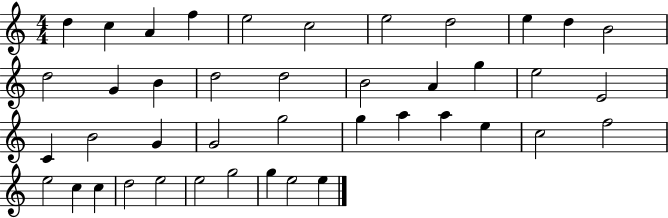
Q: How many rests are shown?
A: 0